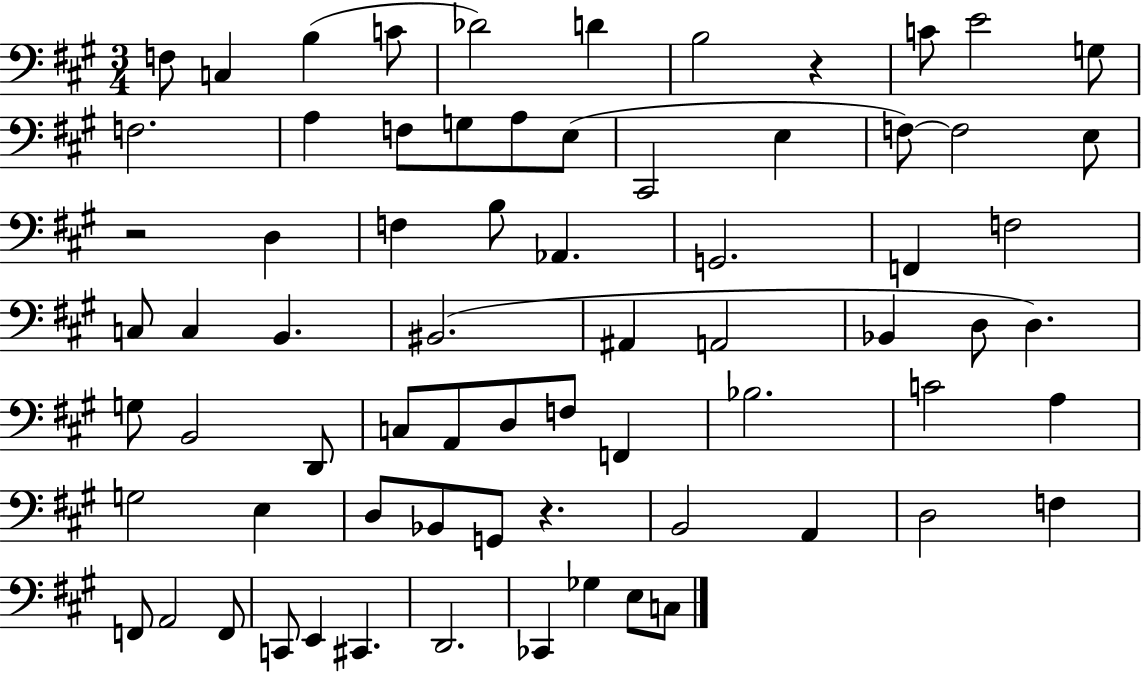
{
  \clef bass
  \numericTimeSignature
  \time 3/4
  \key a \major
  f8 c4 b4( c'8 | des'2) d'4 | b2 r4 | c'8 e'2 g8 | \break f2. | a4 f8 g8 a8 e8( | cis,2 e4 | f8~) f2 e8 | \break r2 d4 | f4 b8 aes,4. | g,2. | f,4 f2 | \break c8 c4 b,4. | bis,2.( | ais,4 a,2 | bes,4 d8 d4.) | \break g8 b,2 d,8 | c8 a,8 d8 f8 f,4 | bes2. | c'2 a4 | \break g2 e4 | d8 bes,8 g,8 r4. | b,2 a,4 | d2 f4 | \break f,8 a,2 f,8 | c,8 e,4 cis,4. | d,2. | ces,4 ges4 e8 c8 | \break \bar "|."
}